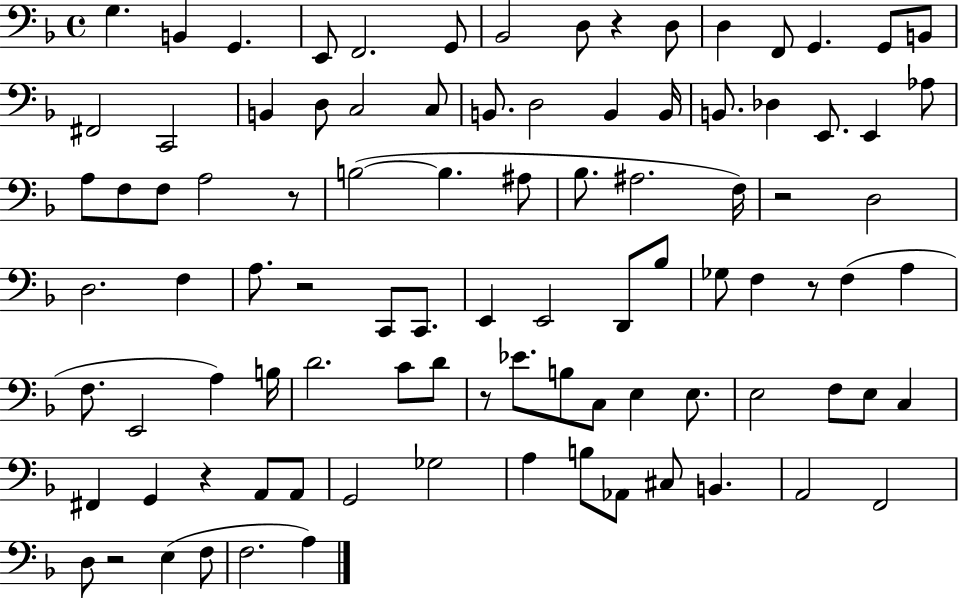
X:1
T:
M:C
L:1/8
K:F clef=bass
G,3 =B,,2 G,,3 | E,, F,,6 G,, | B,,4 D, z2 D, | D,2 F,, G,,3 G,, =B,, |
^F,,4 C,,4 | =B,,2 D, C,4 C, | =B,,3/2 D,4 =B,,2 =B,,/2 | =B,,3/2 _D,2 E,,3/2 E,,2 _A, |
A, F, F, A,4 z | (=B,4- =B,3 ^A, | B,3/2 ^A,6 F,/2) | z4 D,4 |
D,6 F,2 | A,3/2 z4 C,, C,,3/2 | E,,2 E,,4 D,, B, | _G, F,2 z (F,2 A,2 |
F,3/2 E,,4 A,2) =B,/2 | D6 C D | z _E3/2 =B, C, =E,2 =E,3/2 | E,4 F, E, C,2 |
^F,,2 G,,2 z2 A,, A,, | G,,4 _G,4 | A,2 =B, _A,, ^C, =B,,3 | A,,4 F,,4 |
D, z4 (E,2 F, | F,6 A,2) |]